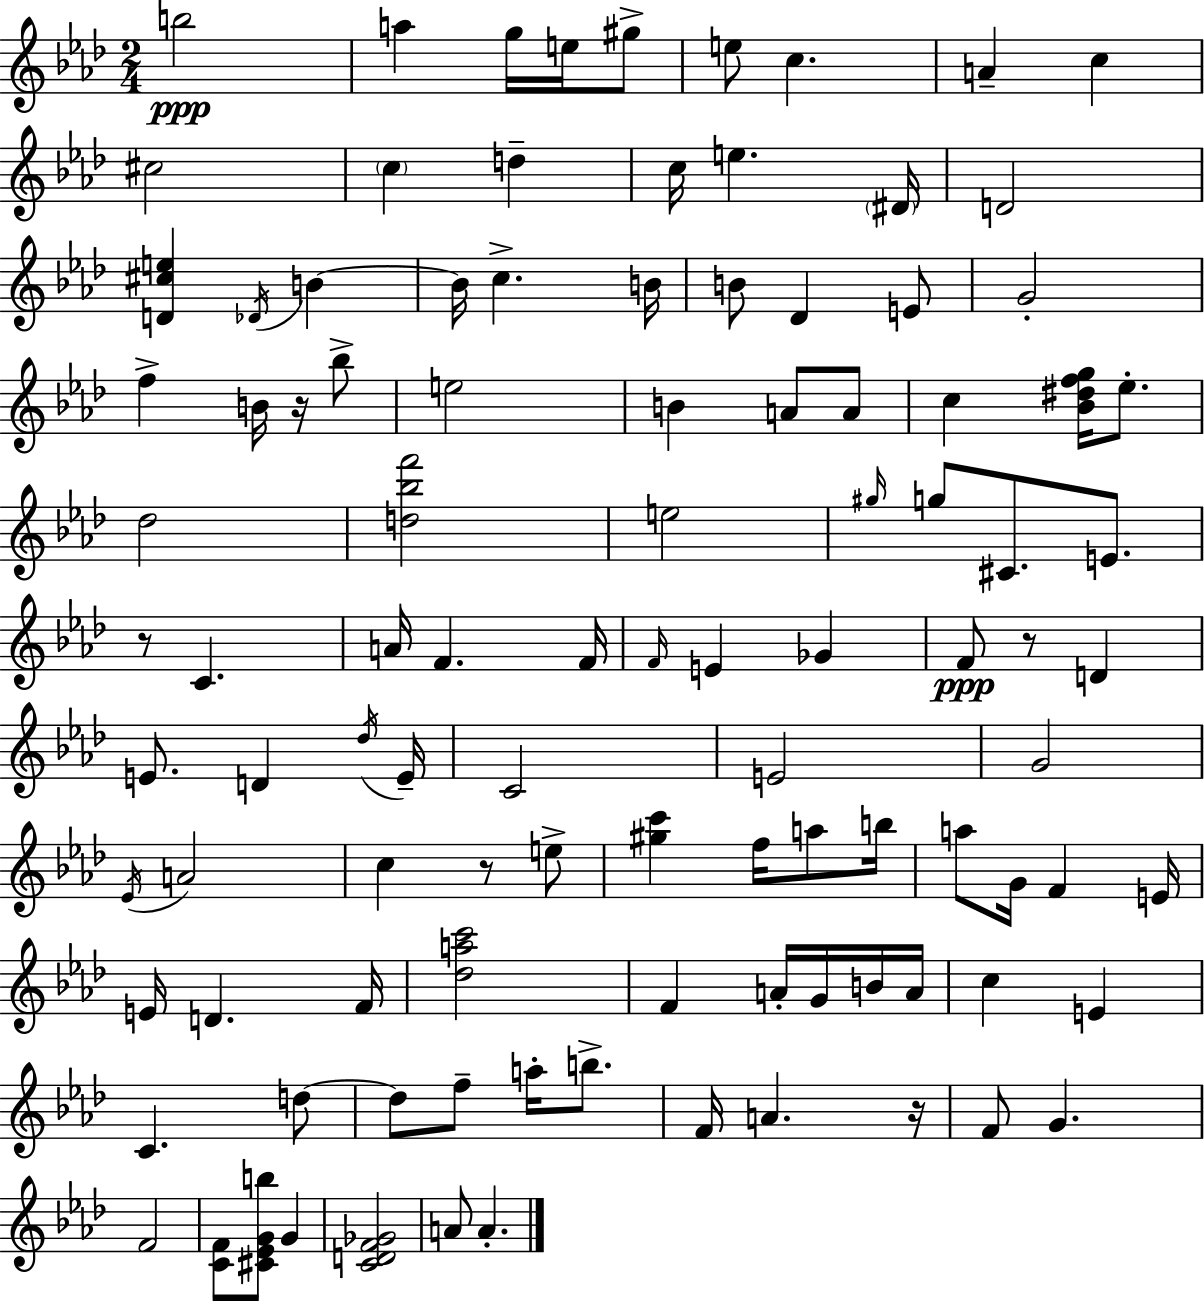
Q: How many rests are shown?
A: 5